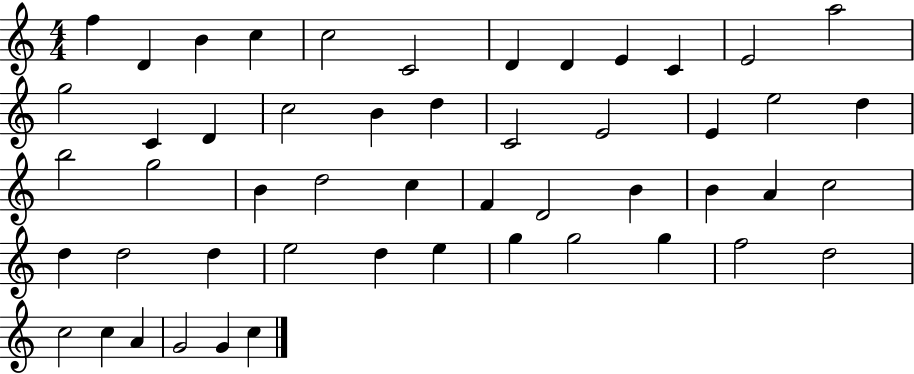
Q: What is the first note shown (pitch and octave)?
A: F5